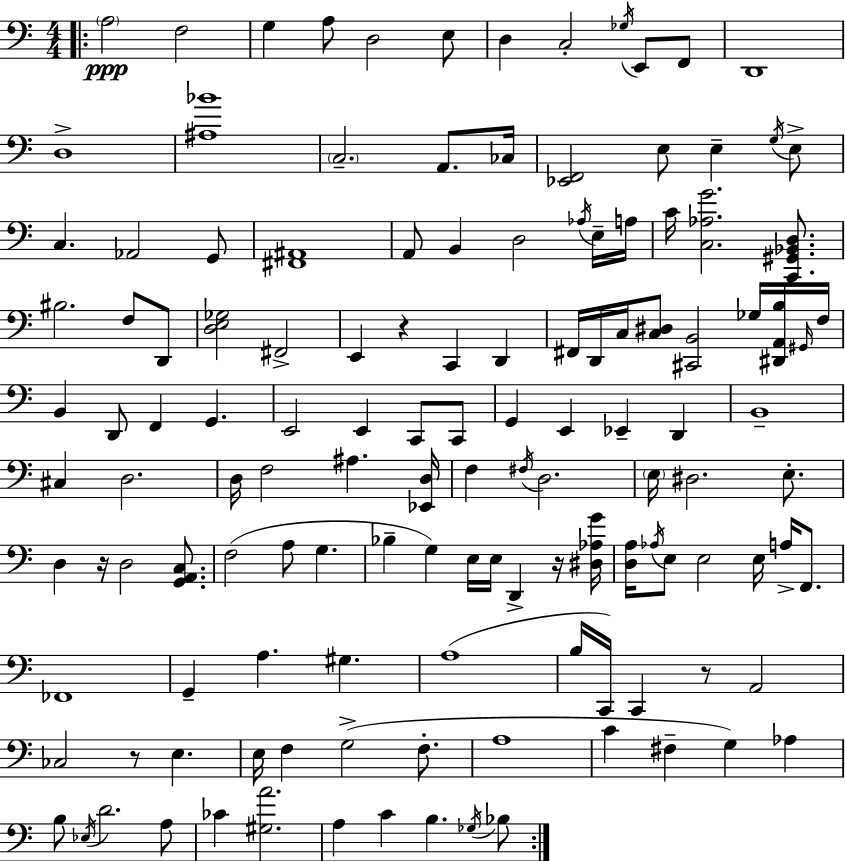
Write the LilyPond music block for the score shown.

{
  \clef bass
  \numericTimeSignature
  \time 4/4
  \key a \minor
  \repeat volta 2 { \bar ".|:" \parenthesize a2\ppp f2 | g4 a8 d2 e8 | d4 c2-. \acciaccatura { ges16 } e,8 f,8 | d,1 | \break d1-> | <ais bes'>1 | \parenthesize c2.-- a,8. ces16 | <ees, f,>2 e8 e4-- \acciaccatura { g16 } e8-> | \break c4. aes,2 g,8 | <fis, ais,>1 | a,8 b,4 d2 \acciaccatura { aes16 } e16-- a16 | c'16 <c aes g'>2. <c, gis, bes, d>8. | \break bis2. f8 d,8 | <d e ges>2 fis,2-> | e,4 r4 c,4 d,4 | fis,16 d,16 c16 <c dis>8 <cis, b,>2 ges16 <dis, a, b>16 \grace { gis,16 } f16 | \break b,4 d,8 f,4 g,4. | e,2 e,4 c,8 c,8 | g,4 e,4 ees,4-- d,4 | b,1-- | \break cis4 d2. | d16 f2 ais4. <ees, d>16 | f4 \acciaccatura { fis16 } d2. | \parenthesize e16 dis2. e8.-. | \break d4 r16 d2 <g, a, c>8. | f2( a8 g4. | bes4-- g4) e16 e16 d,4-> r16 <dis aes g'>16 | <d a>16 \acciaccatura { aes16 } e8 e2 e16 a16-> f,8. | \break fes,1 | g,4-- a4. gis4. | a1( | b16 c,16) c,4 r8 a,2 | \break ces2 r8 e4. | e16 f4 g2->( f8.-. | a1 | c'4 fis4-- g4) aes4 | \break b8 \acciaccatura { ees16 } d'2. a8 | ces'4 <gis a'>2. | a4 c'4 b4. \acciaccatura { ges16 } bes8 | }
}